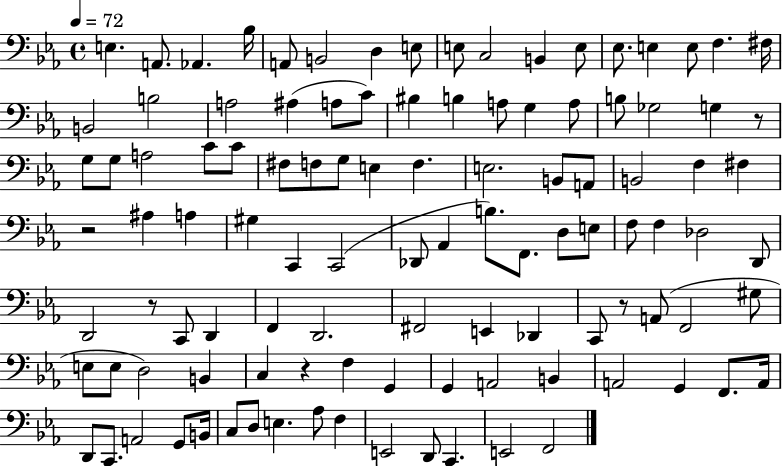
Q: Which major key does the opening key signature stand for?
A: Eb major